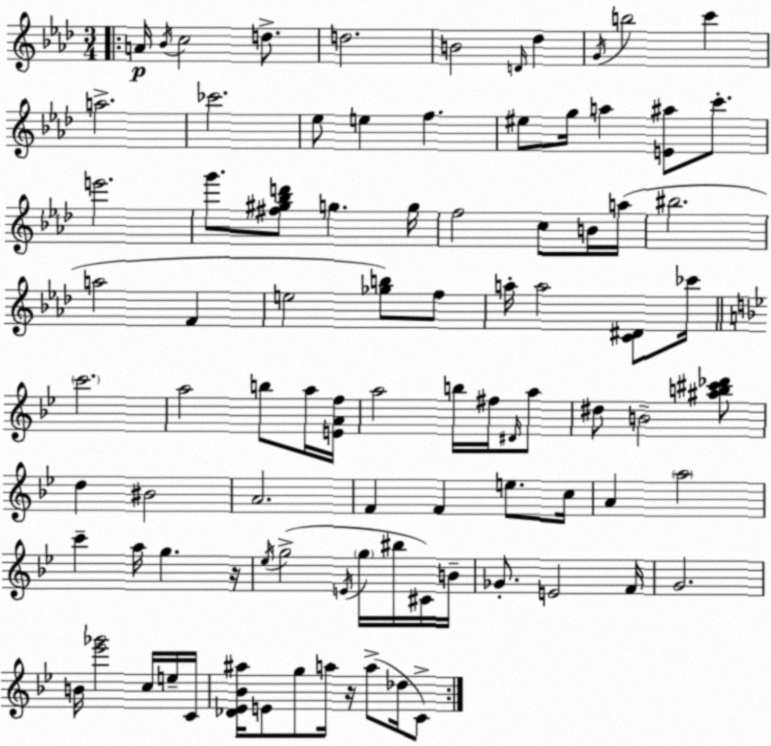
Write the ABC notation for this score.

X:1
T:
M:3/4
L:1/8
K:Ab
|: !p!=A/2 {/B/2} c4 !accent!=d3/2 | =d6 | =B4 {=D/2} _d2 | {/G/2} =b4 c'2 |
!accent!=a6 | _c'6 | e =e2 f3 | ^e g/2 =a2 [=E^a] .c'3/2 |
=e'6 | g'3/2 [^f^gb=d'] =g3 =g/2 | f4 c =B/2 (=a/2 | ^b6 |
=a4 F2 | =e4 [_g=b]) f | .=a/2 =a4 [C^D] _c'/2 ||
K:Gm
c'6 | a4 =b a/2 [=EAf]/2 | a4 =b/2 ^f/2 {^D/2} a | ^d !tenuto!=B4 [^a=b^c'_d'] |
d2 ^B4 | A6 | F2 F2 =e3/2 c/2 | A2 a4 |
!tenuto!c'2 a/2 g3 z/2 | {/e/2} (!accent!g4 {/=E/2} g/2 ^b/2 ^C/2) !tenuto!=B/2 | ._G3/2 =E4 F/2 | G6 |
=B/2 [e'_g']4 c/2 !tenuto!=e/2 C/2 | [_DEB^a]/2 =E g =a/2 z/2 (!accent!=a _d/2 !accent!C) :|